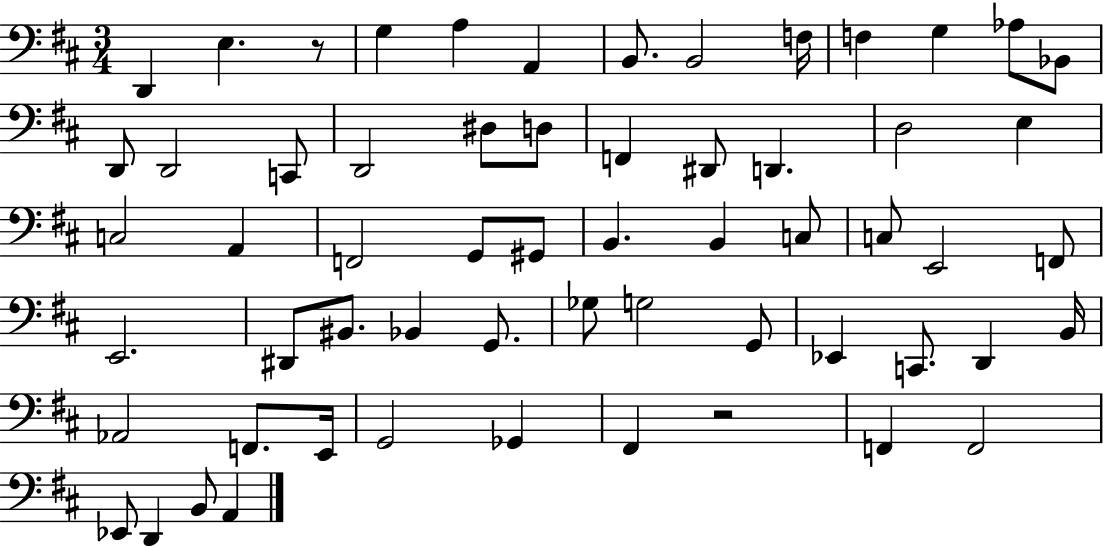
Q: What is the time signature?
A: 3/4